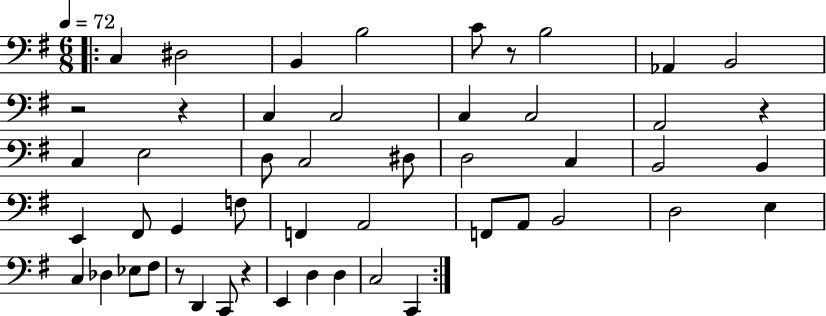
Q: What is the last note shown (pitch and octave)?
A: C2